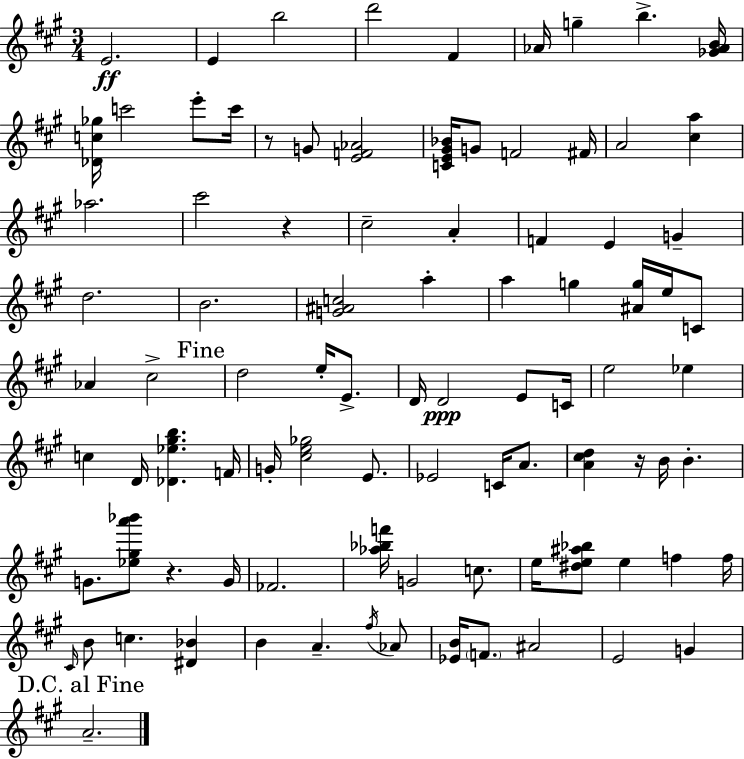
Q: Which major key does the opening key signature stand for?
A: A major